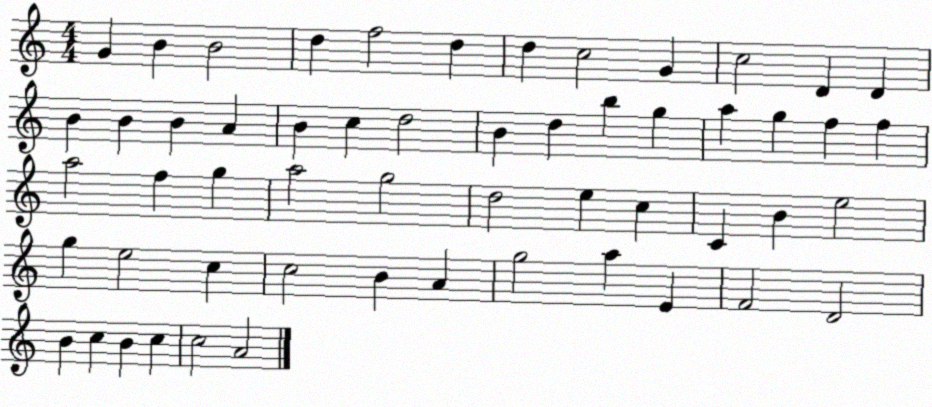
X:1
T:
M:4/4
L:1/8
K:C
G2 B2 B4 | d2 f4 d2 | d2 c4 G2 | c4 D2 D2 |
B2 B2 B2 A2 | B2 c2 d4 | B2 d2 b2 g2 | a2 g2 f2 f2 |
a4 f2 g2 | a4 g4 | d4 e2 c2 | C2 B2 e4 |
g2 e4 c2 | c4 B2 A2 | g4 a2 E2 | F4 D4 |
B2 c2 B2 c2 | c4 A4 |]